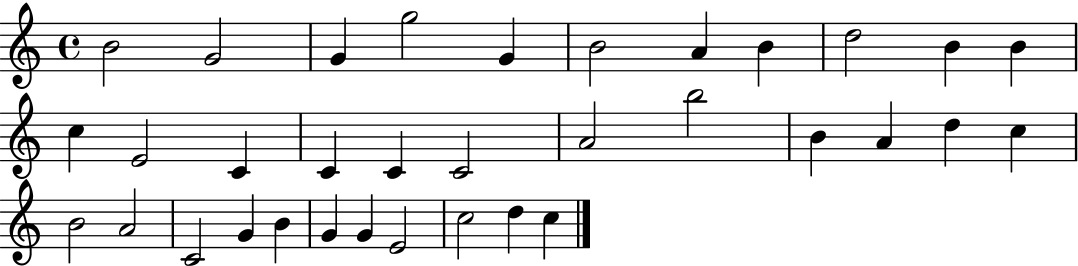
B4/h G4/h G4/q G5/h G4/q B4/h A4/q B4/q D5/h B4/q B4/q C5/q E4/h C4/q C4/q C4/q C4/h A4/h B5/h B4/q A4/q D5/q C5/q B4/h A4/h C4/h G4/q B4/q G4/q G4/q E4/h C5/h D5/q C5/q